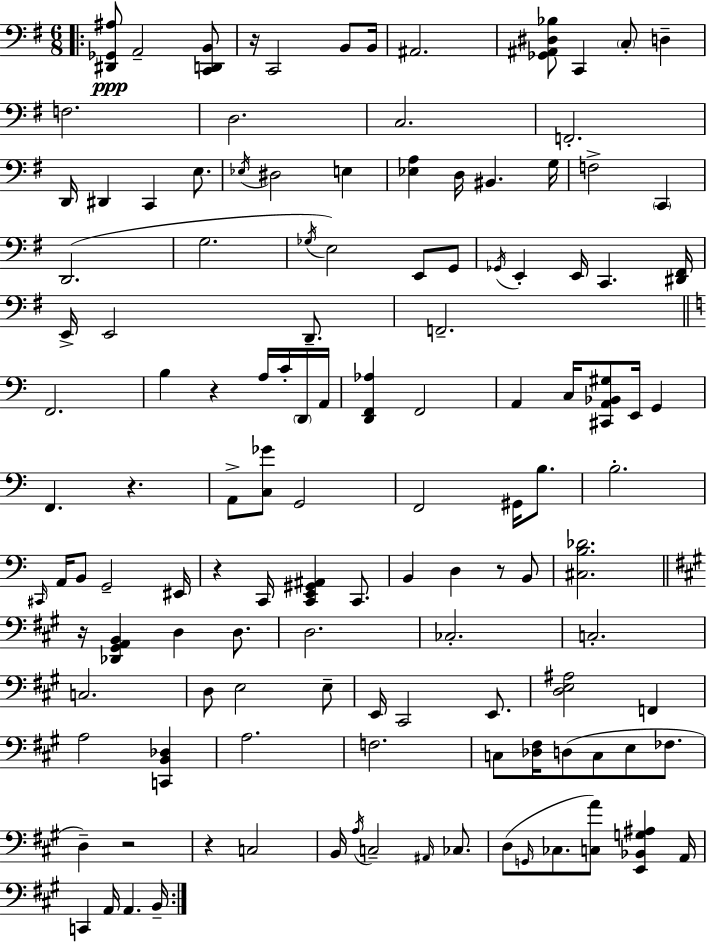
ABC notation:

X:1
T:
M:6/8
L:1/8
K:Em clef=bass
|: !ppp![^D,,_G,,^A,] !tenuto!=A,,4 [C,,=D,,B,,] | z/2 C,,4 B,, B,,/2 | ^A,,6 | [_G,,^A,,^D,_B,] C,,2 .C, !tenuto!=D,2 |
=F,6 | D,6 | C,6 | .=F,,6 |
D,,/2 ^D,,2 C,,2 E,3/2 | {/_E,/2} ^D,4 =E,2 | [_E,A,]2 D,/2 ^B,,3 G,/2 | !accent!=F,4 C,,2 |
(D,,6 | G,6 | {/_G,/2} E,4) E,, =G,, | {/_G,,/2} .E,,2 E,,/2 C,,3 [^D,,F,,]/2 |
!accent!E,,/2 E,,4 !tenuto!D,,3/2 | !tenuto!=F,,6 ||
K:C clef=bass
F,,6 | B,2 z2 A,/2 .C/2 D,,/2 A,,/2 | [D,,F,,_A,]2 F,,4 | A,,2 C,/2 [^C,,A,,_B,,^G,] E,,/2 =G,,2 |
F,,3 z3 | !accent!A,, [C,_G] =G,,4 | F,,4 ^G,,/2 B,3/2 | .B,6 |
{^C,,/2} A,,/2 B,, !tenuto!G,,4 ^E,,/2 | z2 C,,/2 [C,,E,,^G,,^A,,]2 C,,3/2 | B,,2 D,2 z B,, | [^C,B,_D]6 ||
K:A clef=bass
z/2 [_D,,G,,A,,B,,]2 =D,2 =D,3/2 | D,6 | ._C,6 | .=C,6 |
=C,6 | D, E,4 !tenuto!E, | E,,/2 C,,4 E,,3/2 | [D,E,^A,]4 =F,,2 |
A,4 [=C,,B,,_D,]2 | A,6 | =F,6 | =C, [_D,F,]/2 (=D, =C, E, _F,3/2 |
!tenuto!D,2) z4 | z2 =C,4 | B,,/2 {/A,/2} !tenuto!=C,4 {^A,,/2} _C,3/2 | (D, {=G,,/2} _C,3/2 [=C,A]) [E,,_B,,=G,^A,]2 =A,,/2 |
=C,,2 A,,/2 A,,3 !tenuto!B,,/2 :|